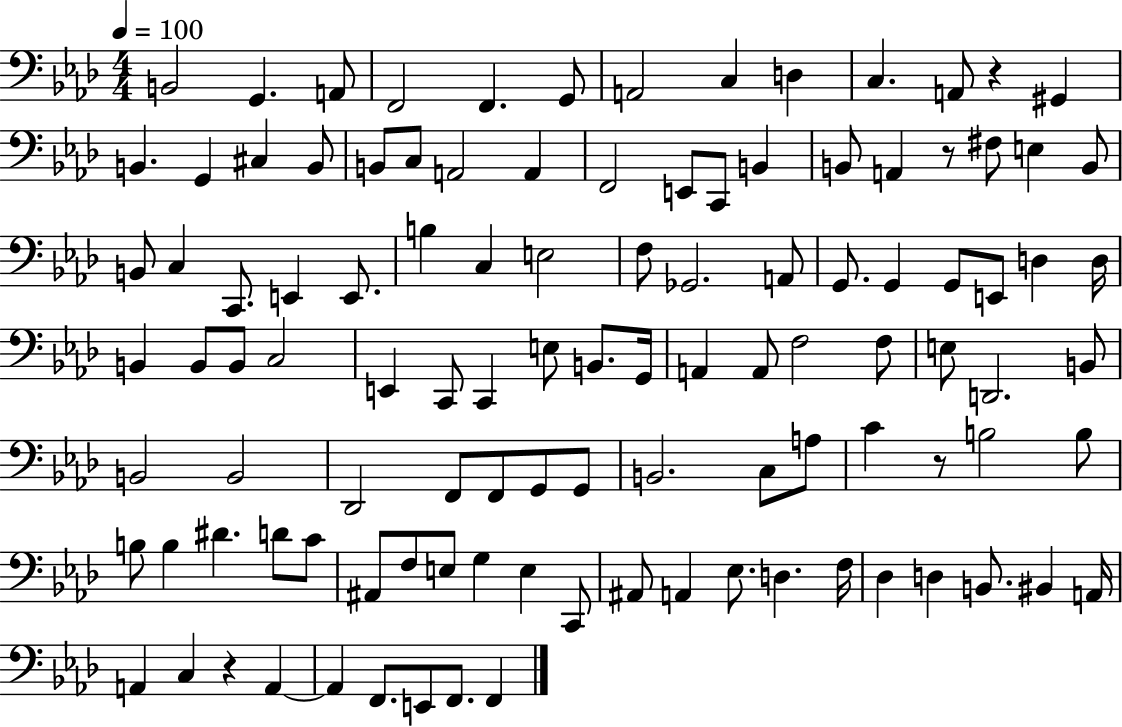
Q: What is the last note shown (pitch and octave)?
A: F2